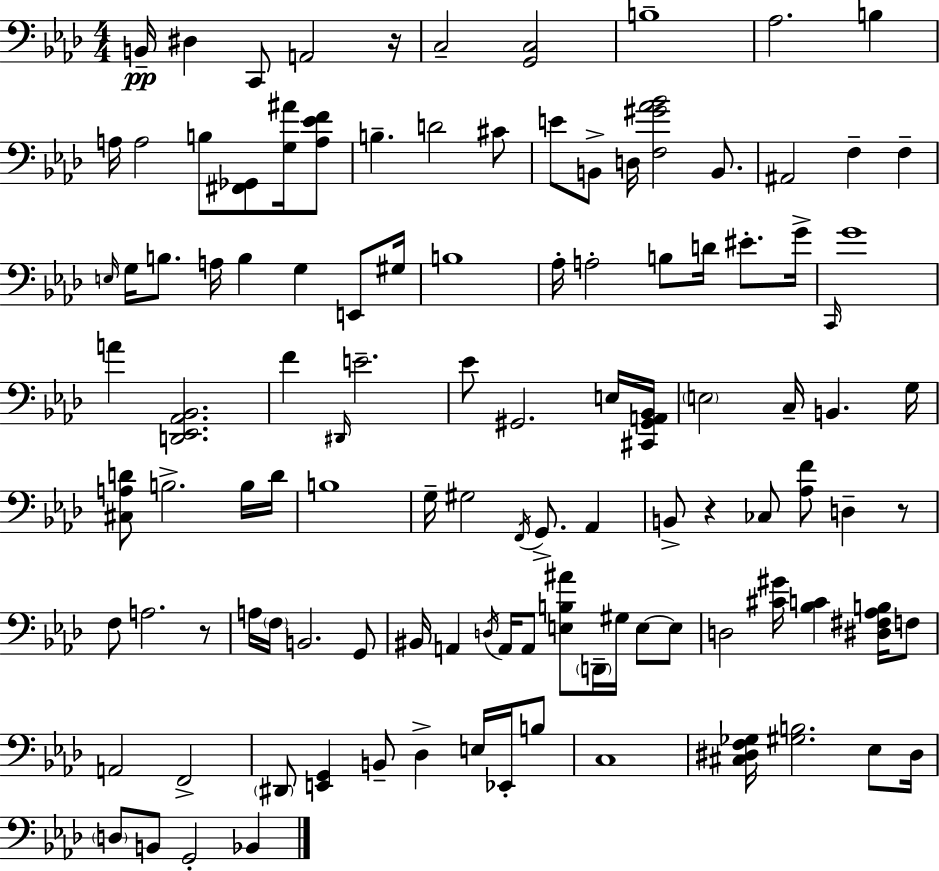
{
  \clef bass
  \numericTimeSignature
  \time 4/4
  \key f \minor
  b,16--\pp dis4 c,8 a,2 r16 | c2-- <g, c>2 | b1-- | aes2. b4 | \break a16 a2 b8 <fis, ges,>8 <g ais'>16 <a ees' f'>8 | b4.-- d'2 cis'8 | e'8 b,8-> d16 <f gis' aes' bes'>2 b,8. | ais,2 f4-- f4-- | \break \grace { e16 } g16 b8. a16 b4 g4 e,8 gis16 | b1 | aes16-. a2-. b8 d'16 eis'8.-. g'16-> | \grace { c,16 } g'1 | \break a'4 <d, ees, aes, bes,>2. | f'4 \grace { dis,16 } e'2.-- | ees'8 gis,2. e16 <cis, gis, a, bes,>16 | \parenthesize e2 c16-- b,4. g16 | \break <cis a d'>8 b2.-> b16 d'16 | b1 | g16-- gis2 \acciaccatura { f,16 } g,8.-> aes,4 | b,8-> r4 ces8 <aes f'>8 d4-- r8 | \break f8 a2. r8 | a16 \parenthesize f16 b,2. g,8 | bis,16 a,4 \acciaccatura { d16 } a,16 a,8 <e b ais'>8 \parenthesize d,16-- gis16 e8~ e8 | d2 <cis' gis'>16 <bes c'>4 <dis fis aes b>16 f8 | \break a,2 f,2-> | \parenthesize dis,8 <e, g,>4 b,8-- des4-> e16 ees,16-. b8 | c1 | <cis dis f ges>16 <gis b>2. ees8 dis16 | \break \parenthesize d8 b,8 g,2-. bes,4 | \bar "|."
}